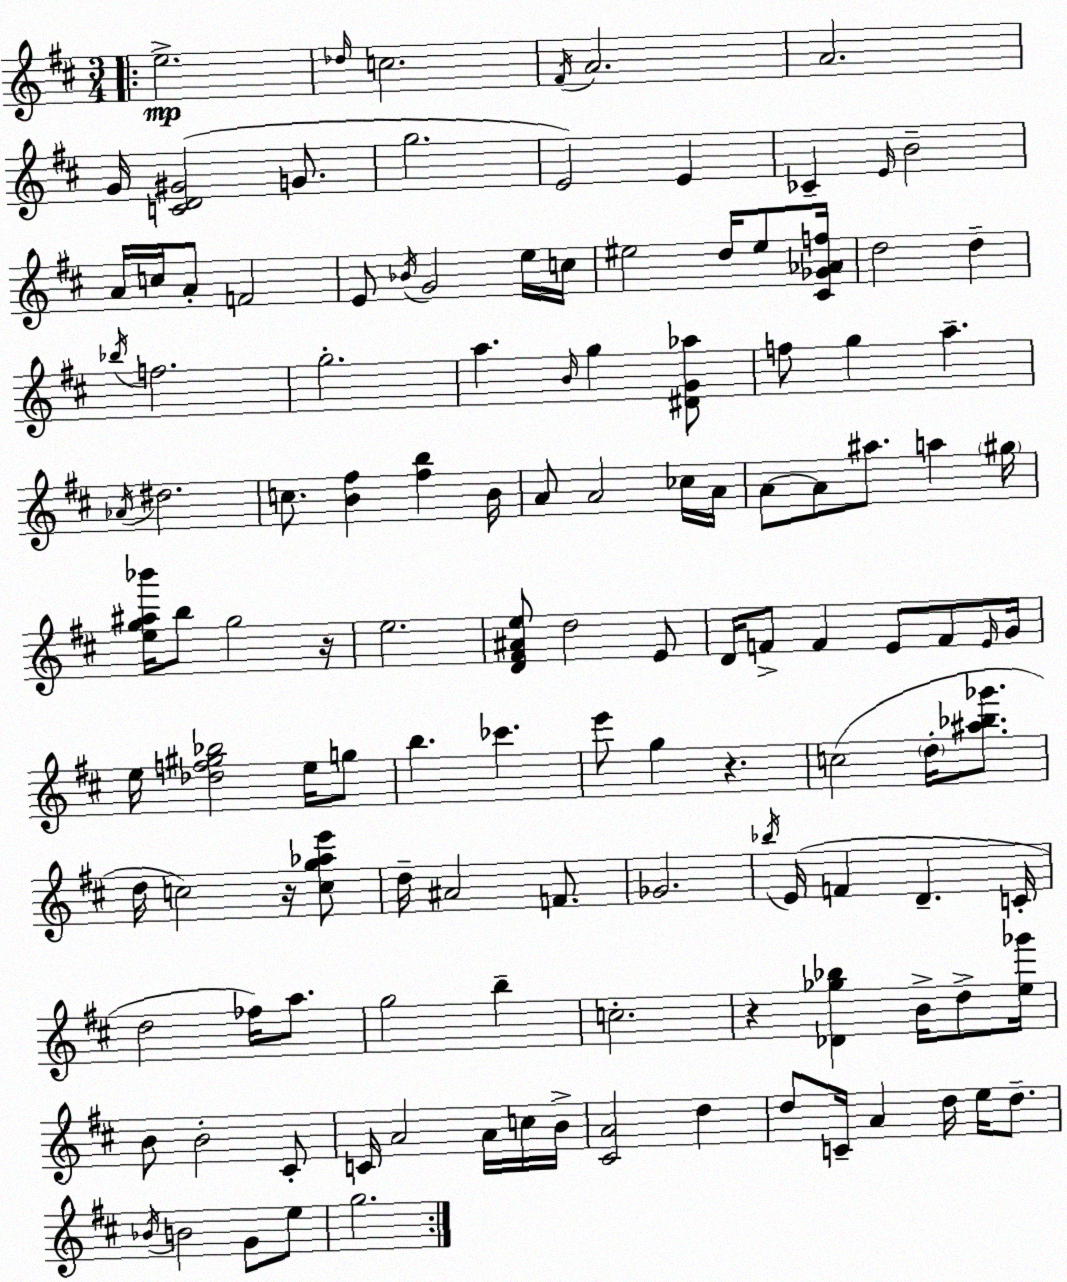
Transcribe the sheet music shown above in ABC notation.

X:1
T:
M:3/4
L:1/8
K:D
|: !mp!!accent!e6 | {_d/2} =c6 | {/F/2} A6 | A6 |
G/2 ([=CD^G]4 =G3/2 | g6 | E4) E2 | !tenuto!_C2 {E/2} !tenuto!B4 |
A/2 =c/2 .A =F4 | E {/_B/2} G4 e/2 =c/2 | ^e4 d/2 ^e [C_G_A=f]/2 | d4 !tenuto!d2 |
{/_b/2} =f6 | .g6 | a3 {B/2} g2 [^DG_a] | =f g2 !tenuto!a3 |
{/_A/2} ^d6 | =c3/2 [Bf]2 [fb]2 B/2 | A A4 _c/2 A/2 | A- A ^a3/2 =a2 ^g/2 |
[eg^a_b']/2 =b g4 z/2 | e6 | [DF^Ae] d4 E | D/2 !accent!=F =F2 E =F {E/2} G/2 |
e/2 [_d=f^g_b]4 e/2 =g | b3 _c'3 | e' g2 z3 | (=c4 .d/2 [^a_b_g']3/2 |
d/2 =c4) z/2 [=cg_ae'] | !tenuto!d/2 ^A4 =F3/2 | _G6 | {/_b/2} (E/2 =F2 !tenuto!D3 .=C/2 |
d4 _f/2) a3/2 | g4 !tenuto!b2 | .=c6 | z2 [_D_g_b]2 !accent!=B/2 !accent!=d [e_g']/2 |
B .B4 .C | =C/2 A4 A/2 =c/2 !accent!B/2 | [CA]4 d2 | d !tenuto!=C/2 A2 d/2 e/2 !tenuto!d3/2 |
{/_B/2} =B4 G e | g6 :|